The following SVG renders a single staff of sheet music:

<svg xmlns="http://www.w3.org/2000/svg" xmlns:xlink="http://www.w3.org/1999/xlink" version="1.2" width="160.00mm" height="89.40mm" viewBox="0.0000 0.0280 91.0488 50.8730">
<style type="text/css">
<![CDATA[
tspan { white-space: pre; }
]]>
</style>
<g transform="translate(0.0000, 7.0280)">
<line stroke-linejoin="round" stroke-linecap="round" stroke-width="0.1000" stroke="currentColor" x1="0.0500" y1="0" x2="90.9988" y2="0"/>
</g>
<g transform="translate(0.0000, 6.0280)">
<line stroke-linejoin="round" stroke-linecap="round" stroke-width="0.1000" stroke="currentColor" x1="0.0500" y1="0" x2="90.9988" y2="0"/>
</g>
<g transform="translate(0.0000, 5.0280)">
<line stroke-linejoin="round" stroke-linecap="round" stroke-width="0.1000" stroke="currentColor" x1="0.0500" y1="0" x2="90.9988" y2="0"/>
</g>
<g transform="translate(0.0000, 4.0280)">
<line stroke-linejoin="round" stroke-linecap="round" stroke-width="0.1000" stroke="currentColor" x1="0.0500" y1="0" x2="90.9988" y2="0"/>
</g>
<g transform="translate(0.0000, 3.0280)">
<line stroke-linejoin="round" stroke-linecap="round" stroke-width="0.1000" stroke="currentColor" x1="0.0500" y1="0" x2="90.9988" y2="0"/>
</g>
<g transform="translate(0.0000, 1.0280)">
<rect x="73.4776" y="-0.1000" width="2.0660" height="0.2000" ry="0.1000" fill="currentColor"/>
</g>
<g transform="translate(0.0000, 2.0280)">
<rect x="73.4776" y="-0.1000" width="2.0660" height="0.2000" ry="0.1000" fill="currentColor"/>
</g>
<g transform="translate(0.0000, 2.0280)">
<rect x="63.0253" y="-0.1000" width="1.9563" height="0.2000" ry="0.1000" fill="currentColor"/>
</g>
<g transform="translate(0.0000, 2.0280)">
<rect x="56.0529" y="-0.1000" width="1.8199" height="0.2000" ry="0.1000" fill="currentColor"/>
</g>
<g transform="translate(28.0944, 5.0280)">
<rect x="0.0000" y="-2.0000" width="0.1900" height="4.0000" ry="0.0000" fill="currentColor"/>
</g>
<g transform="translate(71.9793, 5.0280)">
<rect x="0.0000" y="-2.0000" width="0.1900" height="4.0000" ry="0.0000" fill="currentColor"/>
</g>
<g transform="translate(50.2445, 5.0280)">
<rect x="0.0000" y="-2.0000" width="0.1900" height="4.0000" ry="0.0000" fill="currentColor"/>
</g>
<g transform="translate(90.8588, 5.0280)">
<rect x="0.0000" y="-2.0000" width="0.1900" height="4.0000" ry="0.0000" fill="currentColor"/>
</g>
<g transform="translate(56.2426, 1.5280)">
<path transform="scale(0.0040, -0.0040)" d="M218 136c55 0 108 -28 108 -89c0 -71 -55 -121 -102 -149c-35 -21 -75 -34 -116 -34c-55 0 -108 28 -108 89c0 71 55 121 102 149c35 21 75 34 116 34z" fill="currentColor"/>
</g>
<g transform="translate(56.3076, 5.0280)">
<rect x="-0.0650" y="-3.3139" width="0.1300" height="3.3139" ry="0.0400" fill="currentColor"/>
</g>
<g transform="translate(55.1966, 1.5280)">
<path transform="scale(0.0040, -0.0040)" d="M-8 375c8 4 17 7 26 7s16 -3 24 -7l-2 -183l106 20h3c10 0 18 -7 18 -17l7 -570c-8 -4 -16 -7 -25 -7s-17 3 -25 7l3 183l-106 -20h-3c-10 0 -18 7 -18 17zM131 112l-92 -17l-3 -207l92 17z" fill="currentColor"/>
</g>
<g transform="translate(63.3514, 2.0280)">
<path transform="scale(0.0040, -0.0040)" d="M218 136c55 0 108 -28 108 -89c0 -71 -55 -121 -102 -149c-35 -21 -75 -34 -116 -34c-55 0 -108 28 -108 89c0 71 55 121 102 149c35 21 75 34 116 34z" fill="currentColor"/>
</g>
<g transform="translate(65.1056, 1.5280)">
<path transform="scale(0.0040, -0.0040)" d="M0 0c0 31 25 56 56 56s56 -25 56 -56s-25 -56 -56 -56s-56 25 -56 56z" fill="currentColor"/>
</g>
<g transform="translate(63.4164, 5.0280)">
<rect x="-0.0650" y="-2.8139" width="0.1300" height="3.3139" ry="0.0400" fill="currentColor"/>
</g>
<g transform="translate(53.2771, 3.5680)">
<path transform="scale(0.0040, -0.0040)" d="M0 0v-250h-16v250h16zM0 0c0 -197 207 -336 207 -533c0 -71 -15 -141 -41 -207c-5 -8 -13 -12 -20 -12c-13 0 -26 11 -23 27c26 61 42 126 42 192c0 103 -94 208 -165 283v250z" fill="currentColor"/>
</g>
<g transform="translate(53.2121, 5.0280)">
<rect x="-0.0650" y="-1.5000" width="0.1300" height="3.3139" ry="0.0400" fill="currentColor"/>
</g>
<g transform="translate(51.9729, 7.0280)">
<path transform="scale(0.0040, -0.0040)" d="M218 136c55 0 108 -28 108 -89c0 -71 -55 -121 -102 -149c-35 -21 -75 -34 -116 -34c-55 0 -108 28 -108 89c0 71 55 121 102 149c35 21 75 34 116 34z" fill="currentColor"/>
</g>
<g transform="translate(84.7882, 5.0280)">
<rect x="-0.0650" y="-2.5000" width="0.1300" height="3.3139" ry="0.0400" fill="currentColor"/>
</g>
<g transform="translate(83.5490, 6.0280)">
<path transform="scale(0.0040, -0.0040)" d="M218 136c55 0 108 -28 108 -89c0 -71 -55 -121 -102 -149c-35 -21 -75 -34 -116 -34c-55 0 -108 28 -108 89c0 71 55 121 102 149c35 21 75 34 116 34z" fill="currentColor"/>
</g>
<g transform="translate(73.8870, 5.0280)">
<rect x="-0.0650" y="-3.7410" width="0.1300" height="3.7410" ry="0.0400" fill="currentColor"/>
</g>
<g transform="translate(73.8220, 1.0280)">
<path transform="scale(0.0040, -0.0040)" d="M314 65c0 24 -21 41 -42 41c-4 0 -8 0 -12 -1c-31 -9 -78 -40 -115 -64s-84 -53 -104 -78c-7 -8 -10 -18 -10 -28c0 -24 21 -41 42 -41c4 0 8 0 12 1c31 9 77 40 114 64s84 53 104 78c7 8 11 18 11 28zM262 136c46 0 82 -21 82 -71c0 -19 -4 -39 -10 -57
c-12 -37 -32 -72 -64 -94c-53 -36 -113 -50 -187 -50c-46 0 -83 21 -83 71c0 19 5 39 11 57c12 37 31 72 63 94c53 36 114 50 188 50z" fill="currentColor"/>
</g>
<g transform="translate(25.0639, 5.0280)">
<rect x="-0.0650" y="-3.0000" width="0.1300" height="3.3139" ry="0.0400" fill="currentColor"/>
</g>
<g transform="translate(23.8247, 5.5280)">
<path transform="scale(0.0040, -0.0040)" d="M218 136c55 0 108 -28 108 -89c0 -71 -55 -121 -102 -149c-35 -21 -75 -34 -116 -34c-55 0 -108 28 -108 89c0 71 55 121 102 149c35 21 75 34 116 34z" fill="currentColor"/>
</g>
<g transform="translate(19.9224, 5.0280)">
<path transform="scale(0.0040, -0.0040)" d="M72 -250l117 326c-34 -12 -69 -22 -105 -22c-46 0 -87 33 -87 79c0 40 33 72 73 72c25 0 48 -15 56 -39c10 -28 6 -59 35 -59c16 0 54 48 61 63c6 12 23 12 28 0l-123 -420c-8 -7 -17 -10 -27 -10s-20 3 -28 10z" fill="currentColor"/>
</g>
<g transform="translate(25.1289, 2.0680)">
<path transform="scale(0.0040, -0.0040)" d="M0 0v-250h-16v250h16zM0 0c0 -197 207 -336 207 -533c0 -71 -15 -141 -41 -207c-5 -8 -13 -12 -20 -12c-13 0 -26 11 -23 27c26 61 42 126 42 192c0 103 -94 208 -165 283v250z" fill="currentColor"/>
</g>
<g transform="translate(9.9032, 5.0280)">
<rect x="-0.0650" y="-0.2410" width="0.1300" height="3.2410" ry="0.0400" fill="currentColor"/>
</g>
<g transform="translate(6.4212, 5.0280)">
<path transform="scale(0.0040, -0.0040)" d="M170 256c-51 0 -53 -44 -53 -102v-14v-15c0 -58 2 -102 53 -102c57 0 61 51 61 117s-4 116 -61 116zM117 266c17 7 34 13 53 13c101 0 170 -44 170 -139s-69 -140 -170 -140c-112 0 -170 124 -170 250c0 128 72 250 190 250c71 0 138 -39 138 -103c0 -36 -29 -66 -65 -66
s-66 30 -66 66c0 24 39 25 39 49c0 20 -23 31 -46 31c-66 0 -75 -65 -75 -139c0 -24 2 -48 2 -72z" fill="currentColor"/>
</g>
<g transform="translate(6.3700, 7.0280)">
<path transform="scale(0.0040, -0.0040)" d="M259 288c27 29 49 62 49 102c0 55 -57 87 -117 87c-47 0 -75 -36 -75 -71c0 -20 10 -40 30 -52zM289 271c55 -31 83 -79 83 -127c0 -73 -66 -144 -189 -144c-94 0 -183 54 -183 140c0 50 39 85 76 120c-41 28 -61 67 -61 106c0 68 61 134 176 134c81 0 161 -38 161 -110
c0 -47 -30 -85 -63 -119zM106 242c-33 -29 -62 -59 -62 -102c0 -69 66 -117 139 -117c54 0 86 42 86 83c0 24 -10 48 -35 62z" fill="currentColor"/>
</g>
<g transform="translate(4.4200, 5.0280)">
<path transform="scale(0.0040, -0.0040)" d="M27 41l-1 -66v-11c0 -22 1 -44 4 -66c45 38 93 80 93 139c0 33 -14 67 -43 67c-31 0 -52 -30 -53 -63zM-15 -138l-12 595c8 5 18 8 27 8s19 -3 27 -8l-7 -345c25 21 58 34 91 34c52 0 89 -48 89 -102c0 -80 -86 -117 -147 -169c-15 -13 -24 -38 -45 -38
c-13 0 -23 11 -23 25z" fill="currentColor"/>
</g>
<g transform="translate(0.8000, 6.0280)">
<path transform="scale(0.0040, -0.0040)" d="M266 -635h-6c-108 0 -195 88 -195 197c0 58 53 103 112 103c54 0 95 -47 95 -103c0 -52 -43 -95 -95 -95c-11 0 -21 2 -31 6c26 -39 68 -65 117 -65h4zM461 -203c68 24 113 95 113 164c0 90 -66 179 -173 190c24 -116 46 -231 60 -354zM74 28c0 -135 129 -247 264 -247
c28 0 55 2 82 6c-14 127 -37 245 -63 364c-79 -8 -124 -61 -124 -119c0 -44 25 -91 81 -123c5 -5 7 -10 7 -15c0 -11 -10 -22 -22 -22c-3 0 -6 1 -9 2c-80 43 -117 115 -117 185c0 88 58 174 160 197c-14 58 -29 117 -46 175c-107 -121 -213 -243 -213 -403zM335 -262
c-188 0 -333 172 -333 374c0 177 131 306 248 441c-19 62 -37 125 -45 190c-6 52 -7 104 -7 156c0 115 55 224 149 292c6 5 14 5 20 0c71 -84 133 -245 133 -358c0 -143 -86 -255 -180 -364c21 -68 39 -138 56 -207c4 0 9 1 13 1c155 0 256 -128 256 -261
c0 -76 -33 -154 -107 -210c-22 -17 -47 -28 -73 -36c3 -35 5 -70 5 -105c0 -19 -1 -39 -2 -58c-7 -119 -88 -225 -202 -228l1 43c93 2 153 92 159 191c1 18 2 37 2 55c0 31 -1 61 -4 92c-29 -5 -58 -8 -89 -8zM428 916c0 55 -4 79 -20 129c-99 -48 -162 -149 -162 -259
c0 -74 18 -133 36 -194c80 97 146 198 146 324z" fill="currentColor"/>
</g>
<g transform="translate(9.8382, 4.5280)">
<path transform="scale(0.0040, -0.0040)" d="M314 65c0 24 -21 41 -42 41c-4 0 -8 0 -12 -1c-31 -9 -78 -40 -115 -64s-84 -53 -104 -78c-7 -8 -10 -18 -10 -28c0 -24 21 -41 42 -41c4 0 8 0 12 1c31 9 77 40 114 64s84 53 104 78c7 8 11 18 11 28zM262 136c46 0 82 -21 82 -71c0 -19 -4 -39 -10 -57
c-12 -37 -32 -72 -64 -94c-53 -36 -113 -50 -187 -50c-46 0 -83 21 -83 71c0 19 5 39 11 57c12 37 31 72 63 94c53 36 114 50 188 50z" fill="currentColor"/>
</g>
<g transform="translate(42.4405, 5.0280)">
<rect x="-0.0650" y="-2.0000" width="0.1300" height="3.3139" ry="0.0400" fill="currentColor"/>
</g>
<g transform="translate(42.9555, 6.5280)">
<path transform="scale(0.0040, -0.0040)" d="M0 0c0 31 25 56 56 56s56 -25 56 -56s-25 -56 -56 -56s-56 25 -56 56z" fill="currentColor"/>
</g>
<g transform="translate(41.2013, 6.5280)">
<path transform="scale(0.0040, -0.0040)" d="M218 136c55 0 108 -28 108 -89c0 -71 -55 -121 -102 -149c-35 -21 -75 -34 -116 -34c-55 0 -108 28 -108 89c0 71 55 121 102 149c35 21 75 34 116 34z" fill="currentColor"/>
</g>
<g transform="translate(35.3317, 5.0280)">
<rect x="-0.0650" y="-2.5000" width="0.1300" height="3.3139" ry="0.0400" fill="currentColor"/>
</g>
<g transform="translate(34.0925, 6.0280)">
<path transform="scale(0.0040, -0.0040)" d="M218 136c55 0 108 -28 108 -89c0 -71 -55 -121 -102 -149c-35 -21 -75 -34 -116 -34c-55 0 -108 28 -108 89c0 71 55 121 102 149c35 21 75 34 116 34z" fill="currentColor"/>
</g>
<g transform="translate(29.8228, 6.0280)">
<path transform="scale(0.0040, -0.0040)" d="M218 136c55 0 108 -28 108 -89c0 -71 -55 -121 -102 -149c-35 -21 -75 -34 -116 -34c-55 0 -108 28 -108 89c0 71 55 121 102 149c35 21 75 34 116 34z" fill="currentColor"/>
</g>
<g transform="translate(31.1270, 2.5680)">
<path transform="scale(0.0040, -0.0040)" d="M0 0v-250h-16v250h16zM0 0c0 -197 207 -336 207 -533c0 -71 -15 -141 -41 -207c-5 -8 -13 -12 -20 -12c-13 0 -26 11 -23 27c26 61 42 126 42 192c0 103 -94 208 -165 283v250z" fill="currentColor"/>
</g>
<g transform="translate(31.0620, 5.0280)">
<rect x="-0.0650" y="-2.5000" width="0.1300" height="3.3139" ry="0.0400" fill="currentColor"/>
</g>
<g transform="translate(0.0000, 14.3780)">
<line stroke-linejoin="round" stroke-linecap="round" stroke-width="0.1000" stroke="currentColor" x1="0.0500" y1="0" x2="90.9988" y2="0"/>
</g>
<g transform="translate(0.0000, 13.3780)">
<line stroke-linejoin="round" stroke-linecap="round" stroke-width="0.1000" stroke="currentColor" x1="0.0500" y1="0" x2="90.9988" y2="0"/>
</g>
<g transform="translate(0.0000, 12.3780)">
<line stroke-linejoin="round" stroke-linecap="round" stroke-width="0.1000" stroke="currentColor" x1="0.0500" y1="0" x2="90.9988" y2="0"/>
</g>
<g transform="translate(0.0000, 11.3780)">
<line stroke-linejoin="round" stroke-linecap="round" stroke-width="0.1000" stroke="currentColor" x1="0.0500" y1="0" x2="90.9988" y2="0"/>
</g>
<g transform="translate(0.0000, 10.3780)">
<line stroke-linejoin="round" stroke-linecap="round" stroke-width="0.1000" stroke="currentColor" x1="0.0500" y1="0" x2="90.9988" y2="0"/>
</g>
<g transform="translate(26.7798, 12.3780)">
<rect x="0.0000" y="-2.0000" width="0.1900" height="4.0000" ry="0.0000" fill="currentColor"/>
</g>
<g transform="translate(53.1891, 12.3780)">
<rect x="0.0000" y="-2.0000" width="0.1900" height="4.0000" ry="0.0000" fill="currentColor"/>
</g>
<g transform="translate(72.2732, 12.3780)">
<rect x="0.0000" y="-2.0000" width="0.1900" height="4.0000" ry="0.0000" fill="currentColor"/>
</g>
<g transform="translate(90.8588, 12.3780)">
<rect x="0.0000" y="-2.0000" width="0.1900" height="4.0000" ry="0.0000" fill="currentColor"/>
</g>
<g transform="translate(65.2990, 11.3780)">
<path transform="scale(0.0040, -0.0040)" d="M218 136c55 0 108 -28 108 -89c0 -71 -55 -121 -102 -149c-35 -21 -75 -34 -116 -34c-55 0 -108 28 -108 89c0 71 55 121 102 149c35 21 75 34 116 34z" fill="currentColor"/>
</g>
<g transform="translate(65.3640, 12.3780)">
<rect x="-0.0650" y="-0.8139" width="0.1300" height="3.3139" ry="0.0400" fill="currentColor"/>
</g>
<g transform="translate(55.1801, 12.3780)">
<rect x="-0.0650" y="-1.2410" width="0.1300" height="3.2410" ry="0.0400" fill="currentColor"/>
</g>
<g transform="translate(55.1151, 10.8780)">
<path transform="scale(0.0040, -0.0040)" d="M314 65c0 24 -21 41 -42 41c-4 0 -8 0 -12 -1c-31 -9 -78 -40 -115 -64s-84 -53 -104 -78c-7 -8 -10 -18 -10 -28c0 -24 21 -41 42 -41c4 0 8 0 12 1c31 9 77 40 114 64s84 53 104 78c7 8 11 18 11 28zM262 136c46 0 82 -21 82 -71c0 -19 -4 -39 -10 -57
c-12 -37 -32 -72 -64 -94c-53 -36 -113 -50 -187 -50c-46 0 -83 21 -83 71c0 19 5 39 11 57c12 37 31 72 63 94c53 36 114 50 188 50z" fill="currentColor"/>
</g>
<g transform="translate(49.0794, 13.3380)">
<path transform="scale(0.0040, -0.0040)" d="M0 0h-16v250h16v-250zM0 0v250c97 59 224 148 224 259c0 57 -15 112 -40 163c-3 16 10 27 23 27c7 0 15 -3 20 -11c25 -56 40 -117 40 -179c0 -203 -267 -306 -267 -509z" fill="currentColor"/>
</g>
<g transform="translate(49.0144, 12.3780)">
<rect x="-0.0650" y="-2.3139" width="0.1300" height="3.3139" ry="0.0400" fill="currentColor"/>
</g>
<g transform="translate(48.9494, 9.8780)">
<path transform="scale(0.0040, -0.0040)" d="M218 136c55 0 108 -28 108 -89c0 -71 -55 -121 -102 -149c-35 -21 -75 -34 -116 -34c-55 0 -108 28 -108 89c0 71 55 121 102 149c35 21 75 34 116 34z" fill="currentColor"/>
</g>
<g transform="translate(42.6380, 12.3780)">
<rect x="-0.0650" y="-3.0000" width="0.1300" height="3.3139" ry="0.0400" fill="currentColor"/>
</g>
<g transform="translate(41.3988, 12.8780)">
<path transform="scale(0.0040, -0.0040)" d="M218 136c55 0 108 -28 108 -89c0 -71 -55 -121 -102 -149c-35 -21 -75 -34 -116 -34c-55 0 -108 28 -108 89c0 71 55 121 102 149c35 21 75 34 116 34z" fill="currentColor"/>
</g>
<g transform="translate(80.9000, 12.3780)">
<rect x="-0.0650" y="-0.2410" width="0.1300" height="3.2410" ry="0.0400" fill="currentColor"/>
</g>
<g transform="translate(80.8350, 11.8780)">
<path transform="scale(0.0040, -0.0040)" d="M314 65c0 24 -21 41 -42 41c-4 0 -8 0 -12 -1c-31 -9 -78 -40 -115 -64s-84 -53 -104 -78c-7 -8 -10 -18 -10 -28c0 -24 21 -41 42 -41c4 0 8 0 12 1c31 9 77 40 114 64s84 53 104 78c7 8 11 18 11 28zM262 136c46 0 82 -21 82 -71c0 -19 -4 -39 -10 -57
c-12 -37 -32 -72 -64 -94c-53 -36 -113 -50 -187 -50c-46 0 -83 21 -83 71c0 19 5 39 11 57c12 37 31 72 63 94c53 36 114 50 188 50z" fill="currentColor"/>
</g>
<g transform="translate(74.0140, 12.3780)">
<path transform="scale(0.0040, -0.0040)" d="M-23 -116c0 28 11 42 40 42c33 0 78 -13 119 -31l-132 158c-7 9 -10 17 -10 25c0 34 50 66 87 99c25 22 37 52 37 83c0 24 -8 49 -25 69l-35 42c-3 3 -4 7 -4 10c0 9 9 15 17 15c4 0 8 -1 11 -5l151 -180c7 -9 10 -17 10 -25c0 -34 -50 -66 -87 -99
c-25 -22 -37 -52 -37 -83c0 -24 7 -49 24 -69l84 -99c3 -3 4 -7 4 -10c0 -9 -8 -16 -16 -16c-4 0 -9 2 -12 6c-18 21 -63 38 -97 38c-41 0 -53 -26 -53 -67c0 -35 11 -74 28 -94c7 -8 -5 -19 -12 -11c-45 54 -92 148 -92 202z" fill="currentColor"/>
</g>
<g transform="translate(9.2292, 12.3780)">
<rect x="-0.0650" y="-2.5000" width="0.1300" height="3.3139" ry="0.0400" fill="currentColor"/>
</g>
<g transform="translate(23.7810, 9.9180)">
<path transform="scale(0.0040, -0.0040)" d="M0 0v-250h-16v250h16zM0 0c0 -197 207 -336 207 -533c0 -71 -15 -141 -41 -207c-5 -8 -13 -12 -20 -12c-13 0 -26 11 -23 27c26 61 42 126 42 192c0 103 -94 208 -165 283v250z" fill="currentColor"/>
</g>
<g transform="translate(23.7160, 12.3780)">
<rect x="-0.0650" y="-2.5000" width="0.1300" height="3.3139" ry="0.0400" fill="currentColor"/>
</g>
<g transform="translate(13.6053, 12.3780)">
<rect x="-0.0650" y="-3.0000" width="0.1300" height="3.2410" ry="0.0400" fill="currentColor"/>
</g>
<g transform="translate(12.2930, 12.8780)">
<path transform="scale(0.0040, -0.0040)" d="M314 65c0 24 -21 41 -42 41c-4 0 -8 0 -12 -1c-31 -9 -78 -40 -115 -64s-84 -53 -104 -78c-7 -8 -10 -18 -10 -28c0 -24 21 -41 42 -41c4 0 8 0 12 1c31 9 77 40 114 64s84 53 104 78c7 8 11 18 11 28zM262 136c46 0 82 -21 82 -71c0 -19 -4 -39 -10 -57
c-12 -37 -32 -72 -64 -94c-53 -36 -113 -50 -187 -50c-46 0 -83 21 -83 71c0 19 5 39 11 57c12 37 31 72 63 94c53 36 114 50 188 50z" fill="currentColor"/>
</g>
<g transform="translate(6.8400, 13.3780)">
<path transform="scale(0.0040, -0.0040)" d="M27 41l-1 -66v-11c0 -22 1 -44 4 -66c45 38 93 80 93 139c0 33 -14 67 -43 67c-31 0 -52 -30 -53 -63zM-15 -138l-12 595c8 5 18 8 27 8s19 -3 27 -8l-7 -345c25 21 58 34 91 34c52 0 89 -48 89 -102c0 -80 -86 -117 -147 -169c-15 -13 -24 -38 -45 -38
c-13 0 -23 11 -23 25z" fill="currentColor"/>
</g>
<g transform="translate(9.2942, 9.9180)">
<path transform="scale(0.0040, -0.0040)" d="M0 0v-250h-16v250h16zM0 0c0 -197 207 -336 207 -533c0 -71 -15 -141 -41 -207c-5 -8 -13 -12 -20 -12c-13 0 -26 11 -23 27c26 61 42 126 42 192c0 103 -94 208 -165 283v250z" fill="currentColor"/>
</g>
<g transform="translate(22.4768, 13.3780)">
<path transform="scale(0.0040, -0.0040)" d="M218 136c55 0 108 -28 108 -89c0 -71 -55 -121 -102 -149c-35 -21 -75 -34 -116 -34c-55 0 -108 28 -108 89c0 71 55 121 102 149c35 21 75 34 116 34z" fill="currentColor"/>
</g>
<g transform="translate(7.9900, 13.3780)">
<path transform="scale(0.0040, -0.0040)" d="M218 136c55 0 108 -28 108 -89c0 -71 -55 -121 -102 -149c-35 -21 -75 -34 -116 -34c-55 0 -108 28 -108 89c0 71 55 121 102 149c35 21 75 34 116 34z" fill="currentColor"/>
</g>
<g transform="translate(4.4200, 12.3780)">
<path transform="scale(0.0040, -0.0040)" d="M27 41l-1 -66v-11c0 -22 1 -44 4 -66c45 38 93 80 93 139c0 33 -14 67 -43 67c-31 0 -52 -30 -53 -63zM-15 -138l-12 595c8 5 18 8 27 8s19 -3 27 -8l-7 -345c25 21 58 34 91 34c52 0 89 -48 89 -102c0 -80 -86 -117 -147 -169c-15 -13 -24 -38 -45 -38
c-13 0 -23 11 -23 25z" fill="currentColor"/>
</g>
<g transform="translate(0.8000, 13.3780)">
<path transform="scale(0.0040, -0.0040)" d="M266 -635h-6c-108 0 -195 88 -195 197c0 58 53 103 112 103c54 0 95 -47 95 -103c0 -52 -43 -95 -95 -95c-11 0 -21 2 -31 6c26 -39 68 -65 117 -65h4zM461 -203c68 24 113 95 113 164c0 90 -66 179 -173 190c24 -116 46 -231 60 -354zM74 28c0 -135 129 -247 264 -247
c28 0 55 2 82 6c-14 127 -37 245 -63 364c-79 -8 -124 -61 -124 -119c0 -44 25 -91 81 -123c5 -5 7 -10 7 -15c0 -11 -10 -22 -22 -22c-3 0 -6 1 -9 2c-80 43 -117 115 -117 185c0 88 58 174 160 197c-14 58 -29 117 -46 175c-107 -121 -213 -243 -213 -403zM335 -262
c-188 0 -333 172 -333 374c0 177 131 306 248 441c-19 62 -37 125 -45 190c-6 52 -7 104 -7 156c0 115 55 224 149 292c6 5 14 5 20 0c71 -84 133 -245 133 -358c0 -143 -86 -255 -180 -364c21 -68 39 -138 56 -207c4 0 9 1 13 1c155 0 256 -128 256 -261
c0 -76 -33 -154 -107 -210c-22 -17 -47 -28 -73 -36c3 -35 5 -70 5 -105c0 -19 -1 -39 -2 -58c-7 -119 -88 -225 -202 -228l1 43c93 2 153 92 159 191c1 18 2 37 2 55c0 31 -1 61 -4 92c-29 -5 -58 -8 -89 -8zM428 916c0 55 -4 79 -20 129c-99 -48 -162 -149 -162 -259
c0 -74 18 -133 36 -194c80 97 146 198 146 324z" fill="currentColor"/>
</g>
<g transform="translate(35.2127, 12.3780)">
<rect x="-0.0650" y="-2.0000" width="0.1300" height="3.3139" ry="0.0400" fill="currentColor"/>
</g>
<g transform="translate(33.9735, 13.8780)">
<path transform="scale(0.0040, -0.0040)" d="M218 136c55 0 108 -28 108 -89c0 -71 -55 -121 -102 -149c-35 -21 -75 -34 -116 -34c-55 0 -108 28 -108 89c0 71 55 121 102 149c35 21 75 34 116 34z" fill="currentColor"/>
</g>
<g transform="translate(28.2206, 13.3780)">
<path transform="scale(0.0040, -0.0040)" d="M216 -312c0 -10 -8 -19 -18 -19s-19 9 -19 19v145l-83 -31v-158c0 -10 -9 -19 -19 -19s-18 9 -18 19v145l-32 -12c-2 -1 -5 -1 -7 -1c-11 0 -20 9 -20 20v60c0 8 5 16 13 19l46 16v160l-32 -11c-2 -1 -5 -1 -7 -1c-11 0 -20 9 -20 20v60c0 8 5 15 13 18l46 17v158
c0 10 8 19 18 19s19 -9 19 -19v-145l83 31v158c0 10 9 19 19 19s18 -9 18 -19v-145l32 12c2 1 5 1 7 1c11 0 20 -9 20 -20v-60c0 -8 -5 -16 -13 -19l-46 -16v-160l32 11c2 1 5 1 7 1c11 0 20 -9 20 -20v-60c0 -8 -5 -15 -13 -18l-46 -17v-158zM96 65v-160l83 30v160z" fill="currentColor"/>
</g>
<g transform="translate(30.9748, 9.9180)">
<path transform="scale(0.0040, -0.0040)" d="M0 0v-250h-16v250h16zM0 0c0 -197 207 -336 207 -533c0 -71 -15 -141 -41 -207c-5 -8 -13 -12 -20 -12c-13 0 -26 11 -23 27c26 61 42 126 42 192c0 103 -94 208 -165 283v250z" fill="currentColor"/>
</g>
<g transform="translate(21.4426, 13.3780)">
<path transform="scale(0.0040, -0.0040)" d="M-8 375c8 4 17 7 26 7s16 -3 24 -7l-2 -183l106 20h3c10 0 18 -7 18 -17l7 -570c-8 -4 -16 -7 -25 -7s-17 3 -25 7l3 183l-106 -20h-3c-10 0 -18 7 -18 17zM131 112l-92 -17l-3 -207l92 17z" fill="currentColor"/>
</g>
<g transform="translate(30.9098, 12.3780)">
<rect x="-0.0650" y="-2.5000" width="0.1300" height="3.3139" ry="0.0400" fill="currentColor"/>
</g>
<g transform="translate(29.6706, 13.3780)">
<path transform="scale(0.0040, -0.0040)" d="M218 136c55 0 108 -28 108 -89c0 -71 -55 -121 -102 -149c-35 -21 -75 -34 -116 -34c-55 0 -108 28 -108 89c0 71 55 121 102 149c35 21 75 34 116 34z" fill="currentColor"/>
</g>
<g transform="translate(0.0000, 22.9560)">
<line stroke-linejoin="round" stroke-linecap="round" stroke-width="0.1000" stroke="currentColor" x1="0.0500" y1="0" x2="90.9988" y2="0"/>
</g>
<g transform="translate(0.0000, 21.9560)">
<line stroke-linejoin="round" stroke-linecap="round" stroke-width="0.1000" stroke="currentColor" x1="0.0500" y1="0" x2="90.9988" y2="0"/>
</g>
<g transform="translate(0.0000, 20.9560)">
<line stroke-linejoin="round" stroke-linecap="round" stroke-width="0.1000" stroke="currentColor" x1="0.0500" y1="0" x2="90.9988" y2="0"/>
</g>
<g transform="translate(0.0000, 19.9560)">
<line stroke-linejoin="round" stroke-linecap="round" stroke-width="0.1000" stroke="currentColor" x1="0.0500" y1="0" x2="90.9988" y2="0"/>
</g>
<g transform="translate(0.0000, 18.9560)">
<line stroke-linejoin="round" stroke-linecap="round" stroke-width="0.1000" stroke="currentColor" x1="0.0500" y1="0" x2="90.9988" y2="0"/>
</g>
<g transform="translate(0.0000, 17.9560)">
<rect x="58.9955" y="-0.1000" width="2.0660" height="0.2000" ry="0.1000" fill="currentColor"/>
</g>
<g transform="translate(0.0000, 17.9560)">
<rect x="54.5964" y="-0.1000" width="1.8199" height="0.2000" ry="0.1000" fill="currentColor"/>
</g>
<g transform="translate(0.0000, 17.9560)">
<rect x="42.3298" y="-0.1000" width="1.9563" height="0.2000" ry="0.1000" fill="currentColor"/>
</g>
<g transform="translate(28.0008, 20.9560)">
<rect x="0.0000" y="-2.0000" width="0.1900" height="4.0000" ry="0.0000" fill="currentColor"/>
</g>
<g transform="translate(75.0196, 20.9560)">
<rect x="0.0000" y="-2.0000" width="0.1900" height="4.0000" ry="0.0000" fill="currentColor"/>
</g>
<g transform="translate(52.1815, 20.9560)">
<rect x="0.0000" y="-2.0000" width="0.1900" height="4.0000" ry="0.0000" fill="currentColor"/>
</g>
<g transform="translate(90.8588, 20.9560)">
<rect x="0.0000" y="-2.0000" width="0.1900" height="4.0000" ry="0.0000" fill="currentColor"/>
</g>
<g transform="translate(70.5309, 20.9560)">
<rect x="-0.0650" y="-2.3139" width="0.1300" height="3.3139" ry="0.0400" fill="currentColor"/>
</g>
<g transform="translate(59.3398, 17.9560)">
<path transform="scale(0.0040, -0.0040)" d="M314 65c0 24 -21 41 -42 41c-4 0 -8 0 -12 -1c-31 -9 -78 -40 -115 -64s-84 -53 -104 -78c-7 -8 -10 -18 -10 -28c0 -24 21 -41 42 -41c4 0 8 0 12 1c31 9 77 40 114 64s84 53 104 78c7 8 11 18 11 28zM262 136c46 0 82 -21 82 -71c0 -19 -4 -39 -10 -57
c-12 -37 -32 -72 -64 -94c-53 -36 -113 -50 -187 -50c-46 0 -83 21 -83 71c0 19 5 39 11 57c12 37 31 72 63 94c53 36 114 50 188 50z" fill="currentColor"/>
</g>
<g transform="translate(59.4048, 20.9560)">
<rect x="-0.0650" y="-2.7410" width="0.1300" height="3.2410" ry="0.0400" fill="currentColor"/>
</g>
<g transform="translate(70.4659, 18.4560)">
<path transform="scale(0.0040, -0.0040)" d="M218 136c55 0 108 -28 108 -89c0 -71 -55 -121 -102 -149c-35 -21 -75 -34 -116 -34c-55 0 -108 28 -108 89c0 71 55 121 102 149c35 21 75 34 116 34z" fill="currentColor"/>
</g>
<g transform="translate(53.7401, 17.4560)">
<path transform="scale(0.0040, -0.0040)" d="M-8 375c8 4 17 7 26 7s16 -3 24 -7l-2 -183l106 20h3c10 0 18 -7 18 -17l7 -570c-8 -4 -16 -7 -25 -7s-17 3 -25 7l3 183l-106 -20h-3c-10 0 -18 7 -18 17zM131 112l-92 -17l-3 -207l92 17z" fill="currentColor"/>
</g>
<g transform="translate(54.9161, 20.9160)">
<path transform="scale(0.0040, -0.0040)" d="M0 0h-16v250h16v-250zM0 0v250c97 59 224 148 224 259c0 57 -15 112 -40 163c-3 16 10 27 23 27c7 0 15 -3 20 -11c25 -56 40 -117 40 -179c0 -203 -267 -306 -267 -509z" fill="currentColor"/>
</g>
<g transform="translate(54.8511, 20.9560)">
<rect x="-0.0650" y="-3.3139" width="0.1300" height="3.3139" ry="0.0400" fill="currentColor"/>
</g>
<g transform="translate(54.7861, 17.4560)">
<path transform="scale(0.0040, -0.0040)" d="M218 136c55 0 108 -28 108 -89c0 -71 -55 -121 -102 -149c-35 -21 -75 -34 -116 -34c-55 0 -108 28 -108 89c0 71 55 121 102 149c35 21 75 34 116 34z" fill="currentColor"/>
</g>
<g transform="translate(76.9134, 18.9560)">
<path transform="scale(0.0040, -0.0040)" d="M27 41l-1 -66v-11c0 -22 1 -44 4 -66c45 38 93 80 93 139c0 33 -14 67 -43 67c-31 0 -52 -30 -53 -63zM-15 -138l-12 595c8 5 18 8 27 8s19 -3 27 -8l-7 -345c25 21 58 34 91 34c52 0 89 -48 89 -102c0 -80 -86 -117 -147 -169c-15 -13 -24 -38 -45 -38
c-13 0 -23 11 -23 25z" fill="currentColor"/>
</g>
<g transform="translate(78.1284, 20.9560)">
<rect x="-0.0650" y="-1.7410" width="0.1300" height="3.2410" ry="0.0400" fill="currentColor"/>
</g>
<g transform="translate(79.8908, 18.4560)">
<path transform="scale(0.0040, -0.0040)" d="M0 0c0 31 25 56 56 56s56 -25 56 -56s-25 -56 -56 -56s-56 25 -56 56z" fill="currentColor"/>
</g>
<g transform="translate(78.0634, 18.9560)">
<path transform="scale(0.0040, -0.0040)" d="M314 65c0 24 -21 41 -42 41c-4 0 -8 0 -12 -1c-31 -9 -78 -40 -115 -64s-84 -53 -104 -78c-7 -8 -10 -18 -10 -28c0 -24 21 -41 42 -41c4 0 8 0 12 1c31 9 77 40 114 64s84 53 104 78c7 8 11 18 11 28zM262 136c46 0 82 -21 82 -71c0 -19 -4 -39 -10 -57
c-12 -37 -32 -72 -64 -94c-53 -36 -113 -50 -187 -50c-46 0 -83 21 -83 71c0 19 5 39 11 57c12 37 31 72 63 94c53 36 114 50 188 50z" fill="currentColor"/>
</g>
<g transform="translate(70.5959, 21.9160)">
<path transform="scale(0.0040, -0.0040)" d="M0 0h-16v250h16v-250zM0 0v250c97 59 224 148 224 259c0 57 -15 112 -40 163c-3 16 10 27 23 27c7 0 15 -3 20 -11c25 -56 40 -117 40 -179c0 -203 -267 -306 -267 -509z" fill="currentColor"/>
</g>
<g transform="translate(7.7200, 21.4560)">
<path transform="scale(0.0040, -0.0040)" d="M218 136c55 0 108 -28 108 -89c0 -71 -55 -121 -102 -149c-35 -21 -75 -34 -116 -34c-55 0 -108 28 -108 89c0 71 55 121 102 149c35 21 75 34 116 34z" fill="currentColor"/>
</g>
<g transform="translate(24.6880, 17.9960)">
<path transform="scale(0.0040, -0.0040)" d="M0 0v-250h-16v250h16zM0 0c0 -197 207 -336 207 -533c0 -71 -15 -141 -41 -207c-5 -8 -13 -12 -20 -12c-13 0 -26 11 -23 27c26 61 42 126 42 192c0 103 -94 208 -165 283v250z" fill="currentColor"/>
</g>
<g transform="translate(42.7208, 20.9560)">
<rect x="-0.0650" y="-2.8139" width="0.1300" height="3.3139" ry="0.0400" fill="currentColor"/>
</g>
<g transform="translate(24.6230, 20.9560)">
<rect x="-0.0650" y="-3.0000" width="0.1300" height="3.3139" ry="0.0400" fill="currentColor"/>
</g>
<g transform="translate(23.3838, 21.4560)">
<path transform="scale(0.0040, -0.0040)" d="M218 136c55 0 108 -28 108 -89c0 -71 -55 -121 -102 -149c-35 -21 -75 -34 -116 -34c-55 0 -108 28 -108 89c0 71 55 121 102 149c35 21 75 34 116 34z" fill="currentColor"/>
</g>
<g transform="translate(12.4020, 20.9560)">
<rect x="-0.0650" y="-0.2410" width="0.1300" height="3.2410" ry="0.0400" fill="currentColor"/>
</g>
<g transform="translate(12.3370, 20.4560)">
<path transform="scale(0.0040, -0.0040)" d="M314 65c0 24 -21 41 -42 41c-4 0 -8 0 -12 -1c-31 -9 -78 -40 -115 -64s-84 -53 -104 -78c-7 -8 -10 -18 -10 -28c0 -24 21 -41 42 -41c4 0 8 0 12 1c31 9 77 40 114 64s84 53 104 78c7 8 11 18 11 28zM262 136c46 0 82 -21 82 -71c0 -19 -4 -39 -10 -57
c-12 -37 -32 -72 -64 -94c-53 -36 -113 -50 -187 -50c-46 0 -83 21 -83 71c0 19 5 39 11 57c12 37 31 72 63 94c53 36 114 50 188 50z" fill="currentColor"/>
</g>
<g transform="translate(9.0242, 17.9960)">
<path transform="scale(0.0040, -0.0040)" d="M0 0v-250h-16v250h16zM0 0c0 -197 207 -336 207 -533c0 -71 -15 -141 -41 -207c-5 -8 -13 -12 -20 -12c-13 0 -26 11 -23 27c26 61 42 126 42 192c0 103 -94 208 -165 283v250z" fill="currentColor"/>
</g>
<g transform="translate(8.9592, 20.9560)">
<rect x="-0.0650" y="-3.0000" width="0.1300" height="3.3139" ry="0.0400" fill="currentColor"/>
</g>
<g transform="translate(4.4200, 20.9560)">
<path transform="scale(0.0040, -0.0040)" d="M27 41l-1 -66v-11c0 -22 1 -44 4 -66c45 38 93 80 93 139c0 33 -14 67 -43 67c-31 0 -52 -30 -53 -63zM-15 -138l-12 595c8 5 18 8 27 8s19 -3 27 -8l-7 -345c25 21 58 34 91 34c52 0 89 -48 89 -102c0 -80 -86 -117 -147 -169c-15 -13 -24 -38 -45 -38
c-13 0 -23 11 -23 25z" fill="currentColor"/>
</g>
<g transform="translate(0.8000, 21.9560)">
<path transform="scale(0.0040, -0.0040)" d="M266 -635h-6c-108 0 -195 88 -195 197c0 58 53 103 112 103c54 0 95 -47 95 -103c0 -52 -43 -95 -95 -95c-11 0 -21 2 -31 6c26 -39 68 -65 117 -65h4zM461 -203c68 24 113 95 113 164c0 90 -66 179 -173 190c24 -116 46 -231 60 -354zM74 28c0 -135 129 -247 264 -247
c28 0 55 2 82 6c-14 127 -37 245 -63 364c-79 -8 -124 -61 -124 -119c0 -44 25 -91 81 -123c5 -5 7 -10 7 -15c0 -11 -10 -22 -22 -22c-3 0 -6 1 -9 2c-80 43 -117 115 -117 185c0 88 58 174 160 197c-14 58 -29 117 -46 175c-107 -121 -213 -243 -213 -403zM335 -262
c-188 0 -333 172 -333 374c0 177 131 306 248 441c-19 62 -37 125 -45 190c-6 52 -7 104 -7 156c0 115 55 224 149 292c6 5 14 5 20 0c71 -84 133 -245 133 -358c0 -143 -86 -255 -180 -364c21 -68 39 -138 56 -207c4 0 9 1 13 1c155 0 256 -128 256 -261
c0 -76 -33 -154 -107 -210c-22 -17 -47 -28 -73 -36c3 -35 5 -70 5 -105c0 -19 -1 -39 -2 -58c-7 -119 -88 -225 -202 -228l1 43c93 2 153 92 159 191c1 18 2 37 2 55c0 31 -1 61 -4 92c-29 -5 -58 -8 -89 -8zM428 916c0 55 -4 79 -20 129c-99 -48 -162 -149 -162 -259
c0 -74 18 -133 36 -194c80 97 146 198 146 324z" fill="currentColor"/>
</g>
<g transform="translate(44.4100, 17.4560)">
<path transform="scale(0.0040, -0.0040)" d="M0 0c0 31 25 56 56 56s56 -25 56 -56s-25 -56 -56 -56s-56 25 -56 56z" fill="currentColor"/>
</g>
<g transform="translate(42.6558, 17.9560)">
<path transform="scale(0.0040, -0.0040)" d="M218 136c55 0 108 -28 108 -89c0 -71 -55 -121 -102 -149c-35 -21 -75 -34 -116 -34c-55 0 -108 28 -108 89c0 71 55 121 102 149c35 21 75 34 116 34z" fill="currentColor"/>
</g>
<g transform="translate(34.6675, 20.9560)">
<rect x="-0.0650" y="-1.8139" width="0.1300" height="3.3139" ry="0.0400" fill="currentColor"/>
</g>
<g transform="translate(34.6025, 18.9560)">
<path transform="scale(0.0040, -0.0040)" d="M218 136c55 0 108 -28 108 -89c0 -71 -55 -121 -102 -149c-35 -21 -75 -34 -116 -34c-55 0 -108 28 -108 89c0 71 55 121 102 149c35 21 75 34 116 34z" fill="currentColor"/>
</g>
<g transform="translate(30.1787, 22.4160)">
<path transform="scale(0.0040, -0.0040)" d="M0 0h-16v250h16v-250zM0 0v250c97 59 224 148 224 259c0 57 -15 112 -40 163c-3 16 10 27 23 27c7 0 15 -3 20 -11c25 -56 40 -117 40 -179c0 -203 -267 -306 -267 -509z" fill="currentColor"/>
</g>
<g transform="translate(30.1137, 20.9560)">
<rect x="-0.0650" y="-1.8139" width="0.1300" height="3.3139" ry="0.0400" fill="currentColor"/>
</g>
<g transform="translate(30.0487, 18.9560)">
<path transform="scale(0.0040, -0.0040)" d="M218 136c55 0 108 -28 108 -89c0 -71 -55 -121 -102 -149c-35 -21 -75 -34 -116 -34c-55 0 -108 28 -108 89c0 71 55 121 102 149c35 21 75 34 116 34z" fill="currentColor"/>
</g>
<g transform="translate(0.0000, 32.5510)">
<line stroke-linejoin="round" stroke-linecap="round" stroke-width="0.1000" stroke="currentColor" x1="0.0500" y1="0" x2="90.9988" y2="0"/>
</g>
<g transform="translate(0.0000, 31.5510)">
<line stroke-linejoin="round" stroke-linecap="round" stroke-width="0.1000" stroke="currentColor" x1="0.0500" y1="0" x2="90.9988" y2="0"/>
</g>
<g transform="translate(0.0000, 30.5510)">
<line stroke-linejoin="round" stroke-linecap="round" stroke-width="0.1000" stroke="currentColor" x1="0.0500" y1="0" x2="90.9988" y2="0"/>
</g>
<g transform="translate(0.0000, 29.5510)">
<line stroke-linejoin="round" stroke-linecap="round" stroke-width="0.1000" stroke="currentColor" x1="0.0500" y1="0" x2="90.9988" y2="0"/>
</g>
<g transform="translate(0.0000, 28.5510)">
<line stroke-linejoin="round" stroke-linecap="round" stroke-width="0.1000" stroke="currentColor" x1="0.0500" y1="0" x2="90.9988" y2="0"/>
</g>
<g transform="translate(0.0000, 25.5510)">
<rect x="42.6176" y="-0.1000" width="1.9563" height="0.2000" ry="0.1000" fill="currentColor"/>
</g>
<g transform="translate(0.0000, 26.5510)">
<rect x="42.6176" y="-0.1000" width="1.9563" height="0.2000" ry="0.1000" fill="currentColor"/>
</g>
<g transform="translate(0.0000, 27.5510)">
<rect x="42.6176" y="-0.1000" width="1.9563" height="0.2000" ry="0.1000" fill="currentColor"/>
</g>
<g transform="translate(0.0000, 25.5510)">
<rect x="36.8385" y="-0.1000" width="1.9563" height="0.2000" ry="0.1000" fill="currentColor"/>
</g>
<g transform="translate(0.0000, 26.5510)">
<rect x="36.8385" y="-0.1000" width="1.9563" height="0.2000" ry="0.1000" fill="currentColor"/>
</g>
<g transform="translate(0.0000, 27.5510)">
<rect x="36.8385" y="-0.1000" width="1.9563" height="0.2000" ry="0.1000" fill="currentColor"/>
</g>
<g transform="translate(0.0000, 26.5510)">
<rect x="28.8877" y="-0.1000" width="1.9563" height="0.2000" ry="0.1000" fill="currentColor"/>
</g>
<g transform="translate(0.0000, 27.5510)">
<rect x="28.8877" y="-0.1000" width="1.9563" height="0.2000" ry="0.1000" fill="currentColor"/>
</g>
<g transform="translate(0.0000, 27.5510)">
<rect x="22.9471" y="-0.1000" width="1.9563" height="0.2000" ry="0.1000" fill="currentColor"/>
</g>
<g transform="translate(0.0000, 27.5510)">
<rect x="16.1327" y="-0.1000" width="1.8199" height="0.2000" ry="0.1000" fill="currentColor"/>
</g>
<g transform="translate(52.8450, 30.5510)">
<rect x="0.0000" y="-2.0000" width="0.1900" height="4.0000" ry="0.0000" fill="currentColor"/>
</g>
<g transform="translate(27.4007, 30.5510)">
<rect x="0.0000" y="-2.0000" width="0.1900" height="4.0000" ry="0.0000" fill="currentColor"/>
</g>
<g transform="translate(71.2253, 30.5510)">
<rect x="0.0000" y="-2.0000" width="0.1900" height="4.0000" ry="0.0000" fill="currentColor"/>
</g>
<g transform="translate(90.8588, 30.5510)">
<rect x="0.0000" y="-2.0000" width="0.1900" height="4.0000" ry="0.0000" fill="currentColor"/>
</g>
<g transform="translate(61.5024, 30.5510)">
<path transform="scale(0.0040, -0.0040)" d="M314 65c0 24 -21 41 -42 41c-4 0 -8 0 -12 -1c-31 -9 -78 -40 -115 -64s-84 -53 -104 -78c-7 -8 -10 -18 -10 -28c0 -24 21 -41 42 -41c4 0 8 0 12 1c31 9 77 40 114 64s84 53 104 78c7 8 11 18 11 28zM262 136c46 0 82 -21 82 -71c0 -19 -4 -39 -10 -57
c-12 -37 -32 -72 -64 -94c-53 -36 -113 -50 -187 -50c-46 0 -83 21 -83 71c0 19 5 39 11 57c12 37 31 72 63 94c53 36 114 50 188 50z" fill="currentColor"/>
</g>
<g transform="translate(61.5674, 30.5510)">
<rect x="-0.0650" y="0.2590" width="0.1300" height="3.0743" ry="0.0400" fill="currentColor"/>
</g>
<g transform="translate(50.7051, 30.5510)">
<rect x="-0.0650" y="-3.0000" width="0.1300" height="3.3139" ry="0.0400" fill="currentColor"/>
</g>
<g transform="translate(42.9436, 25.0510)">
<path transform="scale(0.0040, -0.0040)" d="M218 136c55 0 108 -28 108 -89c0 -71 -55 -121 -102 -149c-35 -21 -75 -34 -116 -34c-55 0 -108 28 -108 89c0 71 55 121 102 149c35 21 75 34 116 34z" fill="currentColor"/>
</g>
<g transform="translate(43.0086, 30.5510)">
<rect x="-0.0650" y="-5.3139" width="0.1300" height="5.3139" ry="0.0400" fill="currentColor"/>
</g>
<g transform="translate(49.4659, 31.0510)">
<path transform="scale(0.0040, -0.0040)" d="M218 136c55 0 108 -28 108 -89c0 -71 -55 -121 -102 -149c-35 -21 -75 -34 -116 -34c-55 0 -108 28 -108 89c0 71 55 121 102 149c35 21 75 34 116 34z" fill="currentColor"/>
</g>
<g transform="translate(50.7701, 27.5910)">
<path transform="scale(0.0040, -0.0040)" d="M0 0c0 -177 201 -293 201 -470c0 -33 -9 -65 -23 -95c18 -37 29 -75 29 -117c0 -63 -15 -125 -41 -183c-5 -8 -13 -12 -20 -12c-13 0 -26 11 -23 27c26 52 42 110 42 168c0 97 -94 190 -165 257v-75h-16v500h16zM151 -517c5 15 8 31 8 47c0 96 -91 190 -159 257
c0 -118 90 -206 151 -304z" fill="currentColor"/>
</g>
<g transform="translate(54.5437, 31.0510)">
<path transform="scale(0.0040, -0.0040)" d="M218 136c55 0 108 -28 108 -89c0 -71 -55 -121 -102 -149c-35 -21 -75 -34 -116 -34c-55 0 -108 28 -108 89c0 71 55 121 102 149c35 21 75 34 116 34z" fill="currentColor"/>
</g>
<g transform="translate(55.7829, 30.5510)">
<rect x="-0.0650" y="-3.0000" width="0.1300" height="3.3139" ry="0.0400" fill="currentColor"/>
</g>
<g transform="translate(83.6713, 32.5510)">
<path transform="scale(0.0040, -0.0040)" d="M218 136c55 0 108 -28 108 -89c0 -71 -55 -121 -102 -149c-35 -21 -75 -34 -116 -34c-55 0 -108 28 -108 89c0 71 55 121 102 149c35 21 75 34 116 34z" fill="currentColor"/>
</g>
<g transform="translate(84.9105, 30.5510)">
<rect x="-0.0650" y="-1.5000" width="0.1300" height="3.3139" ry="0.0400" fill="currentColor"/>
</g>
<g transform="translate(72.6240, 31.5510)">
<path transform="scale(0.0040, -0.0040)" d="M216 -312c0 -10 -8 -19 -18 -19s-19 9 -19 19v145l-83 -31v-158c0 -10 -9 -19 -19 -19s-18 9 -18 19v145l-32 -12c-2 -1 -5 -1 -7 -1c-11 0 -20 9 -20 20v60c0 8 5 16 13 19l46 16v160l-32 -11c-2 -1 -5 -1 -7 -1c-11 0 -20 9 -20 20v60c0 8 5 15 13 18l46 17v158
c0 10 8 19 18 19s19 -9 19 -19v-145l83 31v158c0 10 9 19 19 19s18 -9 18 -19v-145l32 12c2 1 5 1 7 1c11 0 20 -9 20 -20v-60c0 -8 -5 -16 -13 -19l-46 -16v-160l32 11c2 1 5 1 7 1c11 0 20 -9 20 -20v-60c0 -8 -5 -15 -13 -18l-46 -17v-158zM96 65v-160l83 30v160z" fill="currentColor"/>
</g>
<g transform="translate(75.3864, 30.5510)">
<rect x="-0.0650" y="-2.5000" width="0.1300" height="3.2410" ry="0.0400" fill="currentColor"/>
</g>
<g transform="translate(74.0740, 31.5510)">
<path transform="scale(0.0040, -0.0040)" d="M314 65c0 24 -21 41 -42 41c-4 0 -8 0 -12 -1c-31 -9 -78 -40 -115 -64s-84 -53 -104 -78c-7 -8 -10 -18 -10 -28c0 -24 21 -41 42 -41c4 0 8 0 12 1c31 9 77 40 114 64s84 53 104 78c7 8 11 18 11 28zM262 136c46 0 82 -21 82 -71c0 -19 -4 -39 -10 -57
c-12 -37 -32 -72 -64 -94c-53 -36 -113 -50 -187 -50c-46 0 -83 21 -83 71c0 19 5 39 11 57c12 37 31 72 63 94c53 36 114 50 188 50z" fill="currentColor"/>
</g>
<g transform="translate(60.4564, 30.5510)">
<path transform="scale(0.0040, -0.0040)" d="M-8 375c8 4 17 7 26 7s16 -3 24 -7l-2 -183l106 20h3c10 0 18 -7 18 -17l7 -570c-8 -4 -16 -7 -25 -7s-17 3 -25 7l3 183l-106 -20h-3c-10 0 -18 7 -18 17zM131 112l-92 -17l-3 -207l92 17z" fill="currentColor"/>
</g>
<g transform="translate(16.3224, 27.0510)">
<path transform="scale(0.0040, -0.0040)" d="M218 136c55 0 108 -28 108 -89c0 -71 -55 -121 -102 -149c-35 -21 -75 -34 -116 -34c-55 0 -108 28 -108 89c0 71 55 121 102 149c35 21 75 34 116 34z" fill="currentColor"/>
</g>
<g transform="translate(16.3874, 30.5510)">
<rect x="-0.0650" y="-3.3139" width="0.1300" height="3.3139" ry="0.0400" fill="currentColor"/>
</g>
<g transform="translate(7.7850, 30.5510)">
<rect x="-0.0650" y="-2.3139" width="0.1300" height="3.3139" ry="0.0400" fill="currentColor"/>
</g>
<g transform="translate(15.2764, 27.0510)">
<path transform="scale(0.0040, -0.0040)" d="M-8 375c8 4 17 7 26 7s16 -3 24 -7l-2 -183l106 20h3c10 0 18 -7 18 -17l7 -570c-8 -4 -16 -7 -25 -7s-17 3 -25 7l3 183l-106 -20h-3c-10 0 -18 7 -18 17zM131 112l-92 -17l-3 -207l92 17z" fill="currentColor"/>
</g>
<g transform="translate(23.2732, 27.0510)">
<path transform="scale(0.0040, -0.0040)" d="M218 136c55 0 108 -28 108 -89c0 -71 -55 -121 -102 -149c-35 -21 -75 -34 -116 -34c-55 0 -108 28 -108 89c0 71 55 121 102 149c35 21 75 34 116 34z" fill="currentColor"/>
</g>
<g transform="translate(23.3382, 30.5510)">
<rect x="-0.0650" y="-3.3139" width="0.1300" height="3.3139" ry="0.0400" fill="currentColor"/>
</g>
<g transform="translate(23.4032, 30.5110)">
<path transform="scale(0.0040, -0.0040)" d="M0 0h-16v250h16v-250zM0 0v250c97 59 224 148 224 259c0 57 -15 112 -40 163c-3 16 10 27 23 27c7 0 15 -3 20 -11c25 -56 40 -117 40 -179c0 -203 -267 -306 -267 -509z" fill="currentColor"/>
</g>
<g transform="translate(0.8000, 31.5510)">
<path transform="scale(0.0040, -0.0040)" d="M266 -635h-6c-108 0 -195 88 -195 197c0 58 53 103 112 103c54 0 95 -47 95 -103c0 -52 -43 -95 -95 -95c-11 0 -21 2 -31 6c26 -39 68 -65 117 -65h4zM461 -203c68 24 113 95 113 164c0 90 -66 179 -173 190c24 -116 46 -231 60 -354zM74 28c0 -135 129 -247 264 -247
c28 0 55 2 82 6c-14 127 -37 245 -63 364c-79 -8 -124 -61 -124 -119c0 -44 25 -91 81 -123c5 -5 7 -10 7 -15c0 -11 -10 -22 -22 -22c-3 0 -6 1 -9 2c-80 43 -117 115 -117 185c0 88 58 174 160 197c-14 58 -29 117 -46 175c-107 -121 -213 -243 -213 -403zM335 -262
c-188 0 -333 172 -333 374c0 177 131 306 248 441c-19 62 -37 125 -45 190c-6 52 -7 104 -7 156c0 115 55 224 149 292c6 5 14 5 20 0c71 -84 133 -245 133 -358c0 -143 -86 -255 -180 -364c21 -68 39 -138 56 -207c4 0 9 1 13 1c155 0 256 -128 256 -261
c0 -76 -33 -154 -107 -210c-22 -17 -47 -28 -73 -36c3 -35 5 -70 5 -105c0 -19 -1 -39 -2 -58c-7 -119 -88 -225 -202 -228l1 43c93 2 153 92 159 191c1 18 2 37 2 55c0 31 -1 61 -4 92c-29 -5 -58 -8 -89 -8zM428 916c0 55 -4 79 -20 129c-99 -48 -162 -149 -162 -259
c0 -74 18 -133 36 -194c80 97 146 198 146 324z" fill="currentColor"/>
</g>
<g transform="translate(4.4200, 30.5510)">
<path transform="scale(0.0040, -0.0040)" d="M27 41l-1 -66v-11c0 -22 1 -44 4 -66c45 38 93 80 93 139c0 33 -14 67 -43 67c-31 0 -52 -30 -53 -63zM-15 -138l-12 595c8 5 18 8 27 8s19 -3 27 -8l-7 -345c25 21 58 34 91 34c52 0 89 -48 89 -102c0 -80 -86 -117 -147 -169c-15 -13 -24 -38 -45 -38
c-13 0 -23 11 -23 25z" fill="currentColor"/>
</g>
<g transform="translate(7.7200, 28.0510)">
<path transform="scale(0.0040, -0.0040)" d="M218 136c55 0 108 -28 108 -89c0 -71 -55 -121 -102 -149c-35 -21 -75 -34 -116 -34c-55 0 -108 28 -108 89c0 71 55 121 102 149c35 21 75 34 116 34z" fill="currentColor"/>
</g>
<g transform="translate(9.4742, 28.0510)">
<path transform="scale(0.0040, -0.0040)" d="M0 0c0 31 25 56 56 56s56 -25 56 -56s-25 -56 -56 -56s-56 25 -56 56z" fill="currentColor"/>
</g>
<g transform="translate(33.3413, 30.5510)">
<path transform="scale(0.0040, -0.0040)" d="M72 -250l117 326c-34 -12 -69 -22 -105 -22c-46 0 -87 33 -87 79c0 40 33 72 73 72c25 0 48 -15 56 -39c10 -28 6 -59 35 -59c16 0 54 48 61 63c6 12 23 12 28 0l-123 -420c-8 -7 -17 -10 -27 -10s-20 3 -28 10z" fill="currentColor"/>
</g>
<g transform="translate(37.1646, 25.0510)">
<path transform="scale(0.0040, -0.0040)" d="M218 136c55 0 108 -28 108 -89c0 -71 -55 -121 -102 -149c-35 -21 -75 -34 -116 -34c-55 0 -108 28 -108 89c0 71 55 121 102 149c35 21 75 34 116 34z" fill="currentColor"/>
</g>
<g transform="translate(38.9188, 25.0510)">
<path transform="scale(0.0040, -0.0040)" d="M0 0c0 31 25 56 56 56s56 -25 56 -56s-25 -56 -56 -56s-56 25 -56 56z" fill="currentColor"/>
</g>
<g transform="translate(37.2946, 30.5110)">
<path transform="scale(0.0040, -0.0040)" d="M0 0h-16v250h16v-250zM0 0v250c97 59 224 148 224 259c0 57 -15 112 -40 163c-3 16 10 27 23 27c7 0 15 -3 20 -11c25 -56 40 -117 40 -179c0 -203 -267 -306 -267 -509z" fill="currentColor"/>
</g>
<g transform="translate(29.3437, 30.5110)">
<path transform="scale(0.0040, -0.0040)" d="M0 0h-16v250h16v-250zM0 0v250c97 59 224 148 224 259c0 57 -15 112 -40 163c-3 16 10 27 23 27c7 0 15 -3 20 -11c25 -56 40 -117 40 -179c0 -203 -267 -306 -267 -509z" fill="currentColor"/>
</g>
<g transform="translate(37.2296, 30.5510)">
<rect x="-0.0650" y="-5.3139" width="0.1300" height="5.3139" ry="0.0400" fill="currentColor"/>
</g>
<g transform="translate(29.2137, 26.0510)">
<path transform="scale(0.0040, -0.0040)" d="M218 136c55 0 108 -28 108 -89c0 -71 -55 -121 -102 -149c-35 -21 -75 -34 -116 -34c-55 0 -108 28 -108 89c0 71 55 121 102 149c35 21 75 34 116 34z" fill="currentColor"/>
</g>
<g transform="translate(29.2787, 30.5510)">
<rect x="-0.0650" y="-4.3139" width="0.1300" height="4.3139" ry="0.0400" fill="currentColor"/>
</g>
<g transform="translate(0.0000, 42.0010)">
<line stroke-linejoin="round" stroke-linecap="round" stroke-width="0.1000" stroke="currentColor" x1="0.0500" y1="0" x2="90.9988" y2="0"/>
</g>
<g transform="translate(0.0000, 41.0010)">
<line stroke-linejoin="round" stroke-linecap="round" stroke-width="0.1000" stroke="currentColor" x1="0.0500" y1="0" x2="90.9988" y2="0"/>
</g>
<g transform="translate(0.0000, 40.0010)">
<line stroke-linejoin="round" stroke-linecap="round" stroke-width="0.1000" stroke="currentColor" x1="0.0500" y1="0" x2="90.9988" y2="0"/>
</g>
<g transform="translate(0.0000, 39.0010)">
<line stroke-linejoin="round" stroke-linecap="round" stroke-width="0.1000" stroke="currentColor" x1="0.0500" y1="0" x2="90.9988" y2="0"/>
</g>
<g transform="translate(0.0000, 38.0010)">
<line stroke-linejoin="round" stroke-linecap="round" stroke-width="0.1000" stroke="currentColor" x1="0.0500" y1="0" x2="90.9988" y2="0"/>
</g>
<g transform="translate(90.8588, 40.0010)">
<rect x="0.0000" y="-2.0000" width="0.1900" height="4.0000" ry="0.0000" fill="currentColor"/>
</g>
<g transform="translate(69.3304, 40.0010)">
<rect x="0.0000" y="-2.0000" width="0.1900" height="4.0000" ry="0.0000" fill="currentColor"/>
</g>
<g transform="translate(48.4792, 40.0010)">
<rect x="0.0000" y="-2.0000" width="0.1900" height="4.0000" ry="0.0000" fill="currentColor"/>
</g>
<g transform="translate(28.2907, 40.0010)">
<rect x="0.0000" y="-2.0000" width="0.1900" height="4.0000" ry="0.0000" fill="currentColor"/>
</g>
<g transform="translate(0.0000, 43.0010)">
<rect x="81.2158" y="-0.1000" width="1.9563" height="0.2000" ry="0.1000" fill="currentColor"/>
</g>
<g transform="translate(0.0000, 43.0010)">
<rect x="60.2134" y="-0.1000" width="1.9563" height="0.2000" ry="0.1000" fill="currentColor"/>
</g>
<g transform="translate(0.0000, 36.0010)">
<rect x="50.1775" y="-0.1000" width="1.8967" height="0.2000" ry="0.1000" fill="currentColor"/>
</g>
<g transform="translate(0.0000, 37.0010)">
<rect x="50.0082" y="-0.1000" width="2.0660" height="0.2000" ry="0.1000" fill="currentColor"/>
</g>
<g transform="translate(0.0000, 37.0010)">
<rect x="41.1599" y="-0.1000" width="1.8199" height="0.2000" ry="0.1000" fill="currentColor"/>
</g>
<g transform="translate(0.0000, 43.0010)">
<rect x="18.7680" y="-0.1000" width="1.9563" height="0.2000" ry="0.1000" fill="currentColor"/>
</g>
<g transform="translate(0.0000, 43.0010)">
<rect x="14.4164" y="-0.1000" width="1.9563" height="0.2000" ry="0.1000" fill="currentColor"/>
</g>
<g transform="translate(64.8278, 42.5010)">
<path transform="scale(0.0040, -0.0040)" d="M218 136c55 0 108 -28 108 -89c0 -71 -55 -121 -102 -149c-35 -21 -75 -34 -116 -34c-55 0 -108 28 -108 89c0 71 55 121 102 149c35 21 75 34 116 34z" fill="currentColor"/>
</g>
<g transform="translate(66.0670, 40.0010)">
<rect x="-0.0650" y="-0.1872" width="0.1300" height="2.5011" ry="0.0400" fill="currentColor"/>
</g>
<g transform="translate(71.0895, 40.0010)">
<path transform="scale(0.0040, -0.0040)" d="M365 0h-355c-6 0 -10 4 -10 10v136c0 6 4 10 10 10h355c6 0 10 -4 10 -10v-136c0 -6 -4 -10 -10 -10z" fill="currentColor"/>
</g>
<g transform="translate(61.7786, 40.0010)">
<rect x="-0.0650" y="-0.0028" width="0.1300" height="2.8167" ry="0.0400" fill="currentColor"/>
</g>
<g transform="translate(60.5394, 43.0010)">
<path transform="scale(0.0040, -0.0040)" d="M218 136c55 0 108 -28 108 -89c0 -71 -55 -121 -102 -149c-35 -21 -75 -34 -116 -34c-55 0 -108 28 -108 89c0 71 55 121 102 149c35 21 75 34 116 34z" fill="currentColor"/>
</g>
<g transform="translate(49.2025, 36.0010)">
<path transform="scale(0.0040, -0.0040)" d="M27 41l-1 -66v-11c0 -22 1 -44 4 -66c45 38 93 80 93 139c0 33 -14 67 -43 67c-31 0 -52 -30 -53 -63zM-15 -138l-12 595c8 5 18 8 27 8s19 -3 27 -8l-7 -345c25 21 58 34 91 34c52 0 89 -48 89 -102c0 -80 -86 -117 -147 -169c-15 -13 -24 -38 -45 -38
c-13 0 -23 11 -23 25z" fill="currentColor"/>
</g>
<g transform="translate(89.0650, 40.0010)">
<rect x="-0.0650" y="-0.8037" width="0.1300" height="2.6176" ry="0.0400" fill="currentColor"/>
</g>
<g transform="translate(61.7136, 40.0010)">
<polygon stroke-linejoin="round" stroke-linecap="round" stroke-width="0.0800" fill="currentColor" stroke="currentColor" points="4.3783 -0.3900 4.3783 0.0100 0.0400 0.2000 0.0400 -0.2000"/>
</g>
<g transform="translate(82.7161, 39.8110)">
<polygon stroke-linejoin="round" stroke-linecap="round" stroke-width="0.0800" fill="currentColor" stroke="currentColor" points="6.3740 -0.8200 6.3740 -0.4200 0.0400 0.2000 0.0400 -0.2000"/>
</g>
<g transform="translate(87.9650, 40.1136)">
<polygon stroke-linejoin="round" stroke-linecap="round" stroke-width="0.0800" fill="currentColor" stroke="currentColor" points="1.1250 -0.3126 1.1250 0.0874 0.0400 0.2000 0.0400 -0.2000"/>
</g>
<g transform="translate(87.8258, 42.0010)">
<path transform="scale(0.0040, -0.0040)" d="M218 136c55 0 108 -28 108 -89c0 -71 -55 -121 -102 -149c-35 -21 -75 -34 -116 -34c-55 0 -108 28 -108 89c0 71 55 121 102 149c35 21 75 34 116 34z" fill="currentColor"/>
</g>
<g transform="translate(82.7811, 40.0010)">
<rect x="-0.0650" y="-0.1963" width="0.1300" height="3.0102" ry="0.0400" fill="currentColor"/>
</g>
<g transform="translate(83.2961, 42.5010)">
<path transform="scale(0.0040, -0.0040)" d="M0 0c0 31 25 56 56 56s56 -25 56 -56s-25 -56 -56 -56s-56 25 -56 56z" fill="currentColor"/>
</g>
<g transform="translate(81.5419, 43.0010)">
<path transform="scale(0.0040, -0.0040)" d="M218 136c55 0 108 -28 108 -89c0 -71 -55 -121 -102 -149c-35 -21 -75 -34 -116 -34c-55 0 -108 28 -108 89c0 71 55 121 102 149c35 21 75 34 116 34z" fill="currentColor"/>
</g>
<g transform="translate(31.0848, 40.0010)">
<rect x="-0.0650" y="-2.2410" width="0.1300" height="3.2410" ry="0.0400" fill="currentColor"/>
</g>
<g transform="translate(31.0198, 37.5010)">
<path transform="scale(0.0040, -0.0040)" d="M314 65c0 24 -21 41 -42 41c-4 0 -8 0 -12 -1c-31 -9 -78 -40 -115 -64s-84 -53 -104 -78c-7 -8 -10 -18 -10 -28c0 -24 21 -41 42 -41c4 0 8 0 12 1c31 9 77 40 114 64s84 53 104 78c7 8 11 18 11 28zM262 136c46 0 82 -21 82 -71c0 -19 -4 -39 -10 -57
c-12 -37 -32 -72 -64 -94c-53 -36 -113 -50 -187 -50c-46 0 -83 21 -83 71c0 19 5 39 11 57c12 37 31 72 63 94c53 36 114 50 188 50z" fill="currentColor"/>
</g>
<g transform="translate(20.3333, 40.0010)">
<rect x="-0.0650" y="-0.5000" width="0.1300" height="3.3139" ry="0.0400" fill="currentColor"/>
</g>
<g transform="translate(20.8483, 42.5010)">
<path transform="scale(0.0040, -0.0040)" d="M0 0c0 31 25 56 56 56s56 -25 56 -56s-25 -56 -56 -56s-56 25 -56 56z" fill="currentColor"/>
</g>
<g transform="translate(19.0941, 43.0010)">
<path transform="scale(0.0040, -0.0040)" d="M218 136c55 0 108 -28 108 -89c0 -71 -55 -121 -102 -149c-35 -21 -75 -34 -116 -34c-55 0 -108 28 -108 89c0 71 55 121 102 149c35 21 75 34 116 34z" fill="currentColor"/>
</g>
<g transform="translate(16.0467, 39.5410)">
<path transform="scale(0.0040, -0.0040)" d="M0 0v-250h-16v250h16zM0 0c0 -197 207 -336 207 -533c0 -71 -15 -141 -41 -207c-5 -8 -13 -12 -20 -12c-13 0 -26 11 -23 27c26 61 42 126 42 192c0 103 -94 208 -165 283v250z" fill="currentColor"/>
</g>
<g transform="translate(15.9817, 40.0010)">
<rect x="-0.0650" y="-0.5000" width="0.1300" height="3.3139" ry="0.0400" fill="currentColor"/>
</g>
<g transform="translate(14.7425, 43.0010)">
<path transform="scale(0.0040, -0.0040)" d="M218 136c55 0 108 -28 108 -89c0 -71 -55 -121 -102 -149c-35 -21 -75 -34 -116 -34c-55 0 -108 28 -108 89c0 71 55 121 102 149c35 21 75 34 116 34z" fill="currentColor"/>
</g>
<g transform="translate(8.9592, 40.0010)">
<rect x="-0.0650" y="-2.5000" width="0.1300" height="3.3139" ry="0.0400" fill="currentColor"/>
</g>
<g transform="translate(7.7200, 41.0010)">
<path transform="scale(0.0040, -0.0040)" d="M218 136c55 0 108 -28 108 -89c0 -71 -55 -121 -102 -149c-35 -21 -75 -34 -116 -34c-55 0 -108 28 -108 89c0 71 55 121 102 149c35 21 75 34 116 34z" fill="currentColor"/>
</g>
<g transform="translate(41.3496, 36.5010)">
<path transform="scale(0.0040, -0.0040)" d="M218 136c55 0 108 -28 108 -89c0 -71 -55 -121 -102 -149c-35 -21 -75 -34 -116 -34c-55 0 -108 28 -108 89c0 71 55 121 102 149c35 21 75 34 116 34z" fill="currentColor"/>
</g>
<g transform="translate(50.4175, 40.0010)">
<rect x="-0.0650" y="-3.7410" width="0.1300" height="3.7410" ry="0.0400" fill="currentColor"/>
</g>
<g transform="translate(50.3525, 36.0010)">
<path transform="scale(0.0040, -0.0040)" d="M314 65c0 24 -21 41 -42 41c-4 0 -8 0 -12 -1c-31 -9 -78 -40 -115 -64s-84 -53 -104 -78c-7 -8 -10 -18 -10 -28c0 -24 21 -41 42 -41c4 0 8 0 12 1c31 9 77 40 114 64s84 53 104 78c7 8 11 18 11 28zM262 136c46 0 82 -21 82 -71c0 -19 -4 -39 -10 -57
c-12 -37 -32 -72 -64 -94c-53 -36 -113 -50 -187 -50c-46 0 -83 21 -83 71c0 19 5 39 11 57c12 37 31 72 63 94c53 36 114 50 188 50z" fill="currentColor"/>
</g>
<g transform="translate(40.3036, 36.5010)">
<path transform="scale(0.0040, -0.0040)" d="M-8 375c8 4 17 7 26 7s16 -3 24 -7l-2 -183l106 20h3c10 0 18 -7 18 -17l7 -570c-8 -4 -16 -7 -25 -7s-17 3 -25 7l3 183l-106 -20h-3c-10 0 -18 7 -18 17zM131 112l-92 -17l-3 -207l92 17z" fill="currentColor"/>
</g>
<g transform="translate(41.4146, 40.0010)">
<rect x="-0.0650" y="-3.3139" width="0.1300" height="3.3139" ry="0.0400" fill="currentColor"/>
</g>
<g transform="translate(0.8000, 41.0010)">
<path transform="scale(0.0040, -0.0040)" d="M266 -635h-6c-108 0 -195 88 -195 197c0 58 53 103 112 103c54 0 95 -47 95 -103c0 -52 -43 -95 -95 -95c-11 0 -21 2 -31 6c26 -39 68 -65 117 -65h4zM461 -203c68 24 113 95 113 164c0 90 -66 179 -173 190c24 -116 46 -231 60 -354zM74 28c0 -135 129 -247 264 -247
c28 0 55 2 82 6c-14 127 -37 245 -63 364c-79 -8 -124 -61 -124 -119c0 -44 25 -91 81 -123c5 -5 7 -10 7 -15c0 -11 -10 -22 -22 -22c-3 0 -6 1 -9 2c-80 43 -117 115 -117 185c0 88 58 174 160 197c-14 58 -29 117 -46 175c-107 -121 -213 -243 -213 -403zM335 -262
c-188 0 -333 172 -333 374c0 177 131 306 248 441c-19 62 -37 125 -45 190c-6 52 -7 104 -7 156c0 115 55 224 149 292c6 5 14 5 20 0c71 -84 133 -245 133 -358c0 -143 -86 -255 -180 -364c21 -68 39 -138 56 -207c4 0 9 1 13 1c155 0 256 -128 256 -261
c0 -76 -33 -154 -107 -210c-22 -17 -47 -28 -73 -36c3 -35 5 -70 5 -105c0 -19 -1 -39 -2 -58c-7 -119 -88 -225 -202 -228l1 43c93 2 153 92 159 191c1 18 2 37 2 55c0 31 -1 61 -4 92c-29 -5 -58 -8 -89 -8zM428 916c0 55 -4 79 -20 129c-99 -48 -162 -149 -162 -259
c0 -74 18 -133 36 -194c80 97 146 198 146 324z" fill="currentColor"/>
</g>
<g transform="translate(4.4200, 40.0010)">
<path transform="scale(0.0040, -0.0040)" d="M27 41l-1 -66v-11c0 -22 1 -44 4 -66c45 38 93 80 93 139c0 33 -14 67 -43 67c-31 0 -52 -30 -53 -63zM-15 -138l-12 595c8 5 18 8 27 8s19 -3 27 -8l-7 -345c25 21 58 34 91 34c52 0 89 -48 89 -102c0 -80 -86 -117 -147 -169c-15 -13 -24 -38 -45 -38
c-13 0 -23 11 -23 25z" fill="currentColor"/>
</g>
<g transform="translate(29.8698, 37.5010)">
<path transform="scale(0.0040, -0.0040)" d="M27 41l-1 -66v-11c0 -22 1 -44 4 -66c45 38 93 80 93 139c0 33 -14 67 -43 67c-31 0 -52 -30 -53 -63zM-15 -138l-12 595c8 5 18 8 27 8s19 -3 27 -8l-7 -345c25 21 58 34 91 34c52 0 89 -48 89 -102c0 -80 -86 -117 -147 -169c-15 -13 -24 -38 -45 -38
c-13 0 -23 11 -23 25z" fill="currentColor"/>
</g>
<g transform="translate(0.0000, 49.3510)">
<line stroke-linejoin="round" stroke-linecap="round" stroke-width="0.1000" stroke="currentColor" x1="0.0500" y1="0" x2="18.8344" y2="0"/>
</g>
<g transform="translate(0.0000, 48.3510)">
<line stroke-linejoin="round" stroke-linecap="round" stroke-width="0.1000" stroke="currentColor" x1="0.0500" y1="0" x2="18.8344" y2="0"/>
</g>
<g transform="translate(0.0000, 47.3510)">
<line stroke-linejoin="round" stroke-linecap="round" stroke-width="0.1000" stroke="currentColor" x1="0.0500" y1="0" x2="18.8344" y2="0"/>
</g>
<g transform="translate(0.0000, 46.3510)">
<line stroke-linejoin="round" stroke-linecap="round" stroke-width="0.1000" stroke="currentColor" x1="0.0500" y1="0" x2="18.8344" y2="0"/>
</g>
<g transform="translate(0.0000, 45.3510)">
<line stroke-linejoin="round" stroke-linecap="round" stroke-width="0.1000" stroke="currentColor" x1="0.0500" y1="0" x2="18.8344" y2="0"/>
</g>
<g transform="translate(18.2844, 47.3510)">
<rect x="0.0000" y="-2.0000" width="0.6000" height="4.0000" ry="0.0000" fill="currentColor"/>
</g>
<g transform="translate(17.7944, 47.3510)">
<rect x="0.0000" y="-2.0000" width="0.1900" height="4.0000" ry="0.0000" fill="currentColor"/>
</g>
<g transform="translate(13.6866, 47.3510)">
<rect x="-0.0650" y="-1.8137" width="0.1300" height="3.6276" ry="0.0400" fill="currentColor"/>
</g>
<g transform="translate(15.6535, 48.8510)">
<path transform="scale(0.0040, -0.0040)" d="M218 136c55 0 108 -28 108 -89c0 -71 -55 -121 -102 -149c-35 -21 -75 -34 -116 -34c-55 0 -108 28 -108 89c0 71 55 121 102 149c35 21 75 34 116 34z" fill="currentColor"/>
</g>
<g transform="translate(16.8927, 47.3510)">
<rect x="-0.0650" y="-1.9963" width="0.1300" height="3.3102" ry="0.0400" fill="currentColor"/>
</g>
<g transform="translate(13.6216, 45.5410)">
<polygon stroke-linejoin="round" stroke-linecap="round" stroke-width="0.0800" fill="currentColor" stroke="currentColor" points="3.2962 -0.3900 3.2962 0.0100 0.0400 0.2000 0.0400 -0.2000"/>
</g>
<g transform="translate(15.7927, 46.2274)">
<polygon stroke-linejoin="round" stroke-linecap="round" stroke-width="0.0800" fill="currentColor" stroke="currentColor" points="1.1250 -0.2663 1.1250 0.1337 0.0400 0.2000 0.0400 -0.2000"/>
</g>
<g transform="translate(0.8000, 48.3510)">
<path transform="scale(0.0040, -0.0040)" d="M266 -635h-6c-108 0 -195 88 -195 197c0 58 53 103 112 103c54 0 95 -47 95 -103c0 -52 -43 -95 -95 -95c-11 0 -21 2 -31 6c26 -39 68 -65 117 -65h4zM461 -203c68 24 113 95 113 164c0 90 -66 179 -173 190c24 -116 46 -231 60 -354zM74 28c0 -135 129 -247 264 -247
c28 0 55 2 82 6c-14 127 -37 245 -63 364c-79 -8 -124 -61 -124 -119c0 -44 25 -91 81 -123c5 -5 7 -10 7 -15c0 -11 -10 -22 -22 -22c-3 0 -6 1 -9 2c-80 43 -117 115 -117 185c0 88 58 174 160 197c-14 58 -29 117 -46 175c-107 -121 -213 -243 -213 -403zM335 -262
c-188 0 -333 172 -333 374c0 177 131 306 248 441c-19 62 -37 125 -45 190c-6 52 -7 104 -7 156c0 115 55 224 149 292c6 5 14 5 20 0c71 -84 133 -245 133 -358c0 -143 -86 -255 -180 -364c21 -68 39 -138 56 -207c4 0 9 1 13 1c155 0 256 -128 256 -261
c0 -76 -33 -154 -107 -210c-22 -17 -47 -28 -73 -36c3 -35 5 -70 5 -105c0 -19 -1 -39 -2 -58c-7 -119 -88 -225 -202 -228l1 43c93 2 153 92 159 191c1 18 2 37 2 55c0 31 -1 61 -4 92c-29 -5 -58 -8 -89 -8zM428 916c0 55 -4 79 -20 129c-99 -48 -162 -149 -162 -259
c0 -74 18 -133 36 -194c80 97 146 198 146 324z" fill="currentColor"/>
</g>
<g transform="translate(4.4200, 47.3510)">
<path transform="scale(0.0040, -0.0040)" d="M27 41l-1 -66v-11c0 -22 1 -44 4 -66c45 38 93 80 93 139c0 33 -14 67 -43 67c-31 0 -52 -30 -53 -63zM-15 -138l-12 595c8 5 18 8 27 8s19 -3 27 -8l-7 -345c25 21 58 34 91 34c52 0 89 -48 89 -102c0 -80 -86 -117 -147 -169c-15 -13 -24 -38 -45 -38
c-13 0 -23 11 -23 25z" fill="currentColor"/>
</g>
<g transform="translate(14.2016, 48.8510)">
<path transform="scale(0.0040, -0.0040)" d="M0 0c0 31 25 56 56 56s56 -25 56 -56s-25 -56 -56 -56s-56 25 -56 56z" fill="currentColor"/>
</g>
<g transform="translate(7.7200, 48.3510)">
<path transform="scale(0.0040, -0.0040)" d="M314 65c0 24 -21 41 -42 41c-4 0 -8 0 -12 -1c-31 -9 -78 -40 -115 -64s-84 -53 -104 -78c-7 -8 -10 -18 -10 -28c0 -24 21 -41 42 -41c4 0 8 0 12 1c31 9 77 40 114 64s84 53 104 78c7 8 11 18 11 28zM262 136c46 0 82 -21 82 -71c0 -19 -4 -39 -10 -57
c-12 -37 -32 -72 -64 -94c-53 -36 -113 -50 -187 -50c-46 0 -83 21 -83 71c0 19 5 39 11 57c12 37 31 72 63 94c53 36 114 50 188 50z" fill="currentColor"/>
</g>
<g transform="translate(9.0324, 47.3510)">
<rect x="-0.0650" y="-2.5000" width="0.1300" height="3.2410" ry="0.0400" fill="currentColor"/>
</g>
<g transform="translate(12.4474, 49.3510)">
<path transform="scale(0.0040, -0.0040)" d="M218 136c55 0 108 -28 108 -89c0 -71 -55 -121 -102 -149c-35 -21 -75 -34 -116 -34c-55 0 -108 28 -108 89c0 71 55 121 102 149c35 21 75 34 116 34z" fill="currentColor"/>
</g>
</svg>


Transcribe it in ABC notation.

X:1
T:
M:6/8
L:1/8
K:F
c4 z A | G G2 F3 | E =b2 a3 | c'4 G2 |
_G A4 =G | ^G F2 A2 =g | e4 d2 | z2 c4 |
A c4 A | f f2 a3 | =b a4 g | _f6 |
g3 =b2 =b | d' z f'3/2 f'2 A/2 | A2 =B4 | ^G4 E2 |
G2 C C3 | _g4 =b2 | _c'4 =C D | z4 C3/2 E/2 |
G4 E3/2 F/2 |]